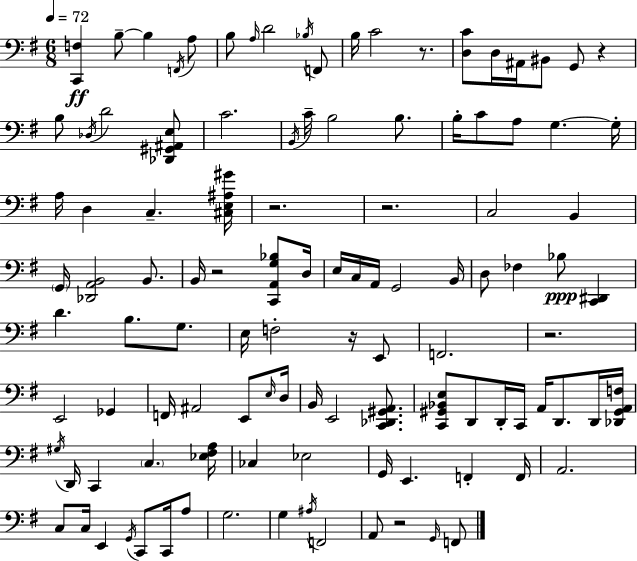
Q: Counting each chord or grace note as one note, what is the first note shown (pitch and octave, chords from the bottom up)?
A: [C2,F3]